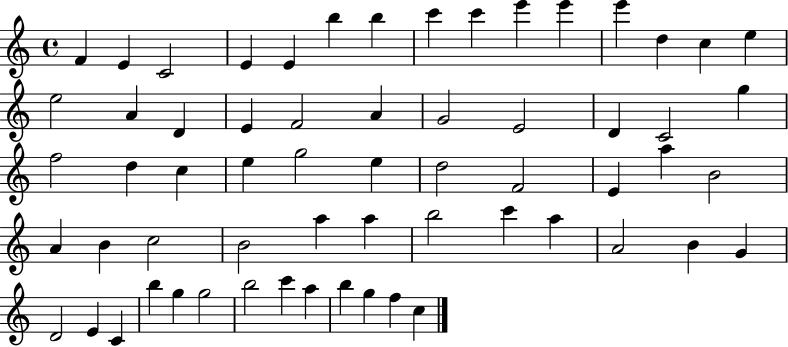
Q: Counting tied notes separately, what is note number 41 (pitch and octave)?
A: B4